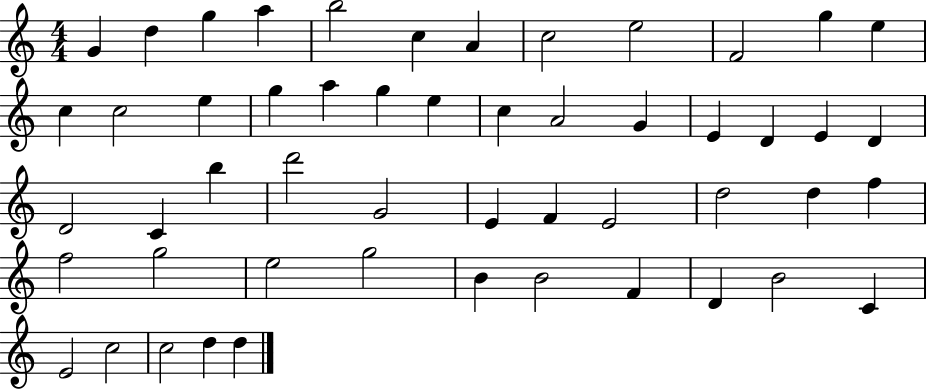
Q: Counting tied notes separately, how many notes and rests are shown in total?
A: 52